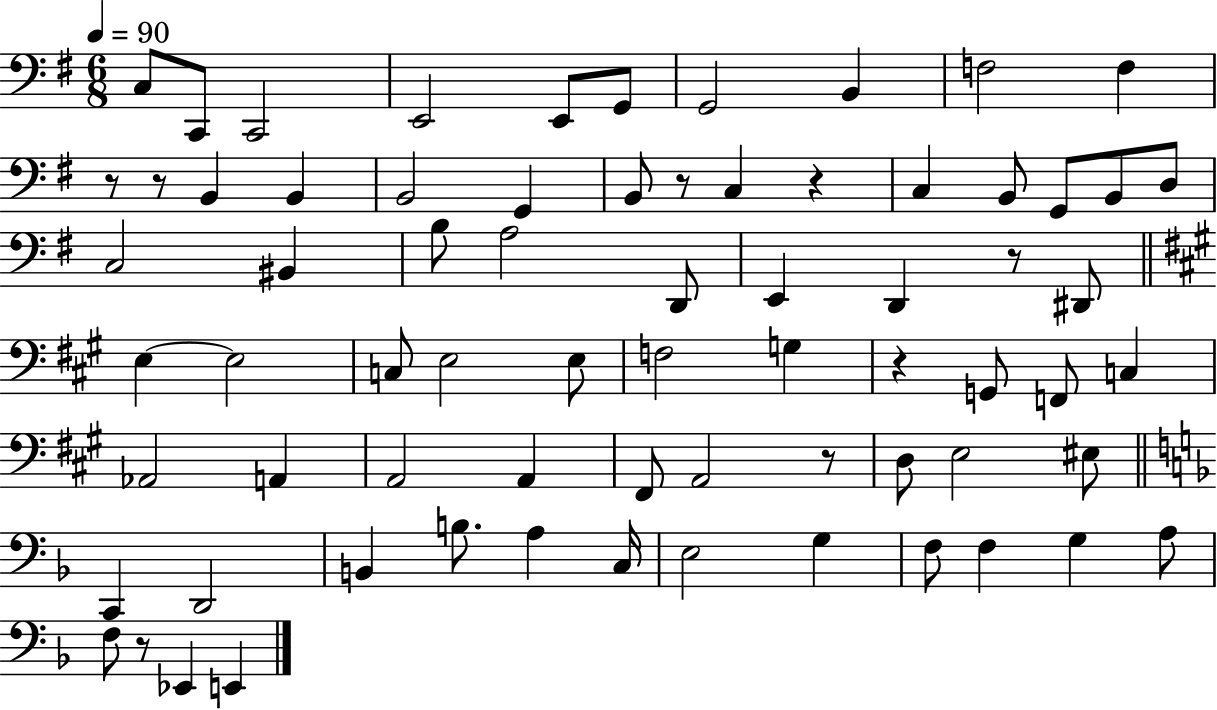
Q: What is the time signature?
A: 6/8